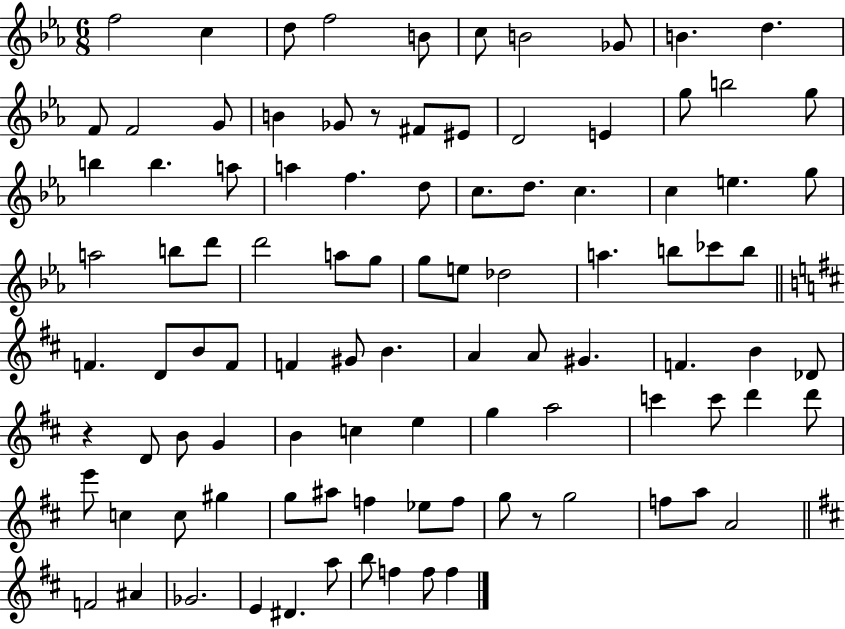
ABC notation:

X:1
T:
M:6/8
L:1/8
K:Eb
f4 c2 | d f4 =B | c =B4 _G | =B3 d3 |
F F4 G | =B2 _G z ^F ^E | D4 =E2 | g =b4 g |
=b2 =b3 =a | =a2 f3 d | c3/2 d3/2 c3 | c2 =e3 g |
=a4 =b d' | d'4 =a g | g =e _d4 | =a3 =b _c' =b ||
K:Bm
=F3 D B =F | =F2 ^G B3 | A2 A ^G3 | =F3 B2 _D |
z2 D B G2 | B2 =c2 e2 | g2 a4 | =c'2 =c' d'2 d' |
e' =c2 =c ^g2 | g ^a =f2 _e =f | g z g4 | =f a A4 ||
K:Bm
=F4 ^A2 | _G6 | E2 ^D3 a | b =f2 =f =f2 |]